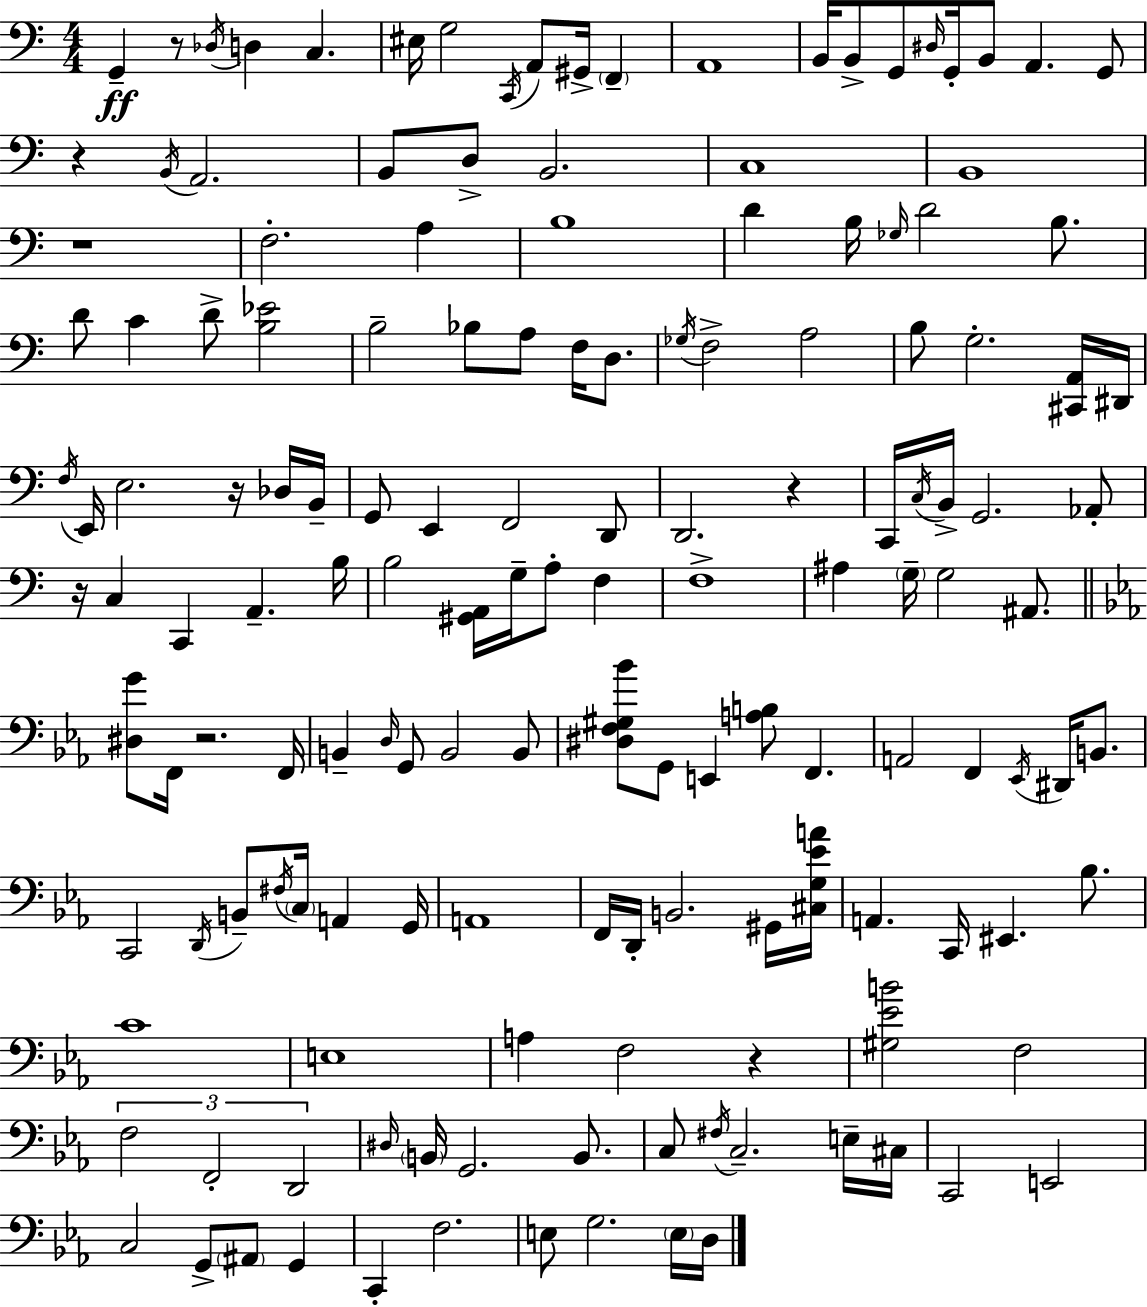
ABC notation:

X:1
T:
M:4/4
L:1/8
K:Am clef=bass
!ff!!tenuto!G,,2 z {/_D,/2} =D,2 C,3 | ^E,/2 G,4 {/C,,/2} A,, !accent!^G,,/2 !tenuto!F,,2 | A,,8 | B,,/2 !accent!B,, G,, {^D,/2} .G,,/2 B,, A,,3 G,, |
z2 {/B,,/2} A,,6 | B,, !accent!D, B,,6 | C,8 | B,,8 |
z8 | .F,6 A,2 | B,8 | D2 B,/2 {_G,/2} D4 B,3/2 |
D C2 !accent!D [B,_E]4 | !tenuto!B,4 _B, A, F,/2 D,3/2 | {/_G,/2} !accent!F,4 A,4 | B, .G,6 [^C,,A,,]/2 ^D,,/2 |
{/F,/2} E,,/2 E,6 z/2 _D,/2 !tenuto!B,,/2 | G,, E,,2 F,,4 D,, | D,,6 z2 | C,,/2 {/C,/2} !accent!B,,/2 G,,6 ._A,, |
z/2 C,2 C,,2 !tenuto!A,,3 B,/2 | B,4 [^G,,A,,]/2 !tenuto!=G,/2 .A, F,2 | !accent!F,8 | ^A,2 !tenuto!G,/2 G,4 ^A,,3/2 ||
K:Eb clef=bass
[^D,G] F,,/2 z6 F,,/2 | !tenuto!=B,,2 {D,/2} G,, =B,,4 =B,, | [^D,F,^G,B] =G,, =E,,2 [=A,=B,] F,,3 | =A,,4 F,,2 {/E,,/2} ^D,,/2 =B,,3/2 |
C,,4 {/D,,/2} !tenuto!=B,, {/^F,/2} C,/2 =A,,2 G,,/2 | =A,,8 | F,,/2 .D,,/2 =B,,6 ^G,,/2 [^C,=G,E=A]/2 | =A,,3 C,,/2 ^E,,3 B,3/2 |
C8 | =E,8 | =A,2 F,4 z2 | [^G,E=B]4 F,4 |
(3F,4 .F,,4 D,,4 | {^D,/2} =B,,/2 G,,6 =B,,3/2 | C, {/^F,/2} !tenuto!C,6 !tenuto!=E,/2 ^C,/2 | C,,4 =E,,4 |
C,4 !accent!G,, ^A,, G,,2 | .C,,2 F,6 | =E, G,6 =E,/2 D,/2 |]